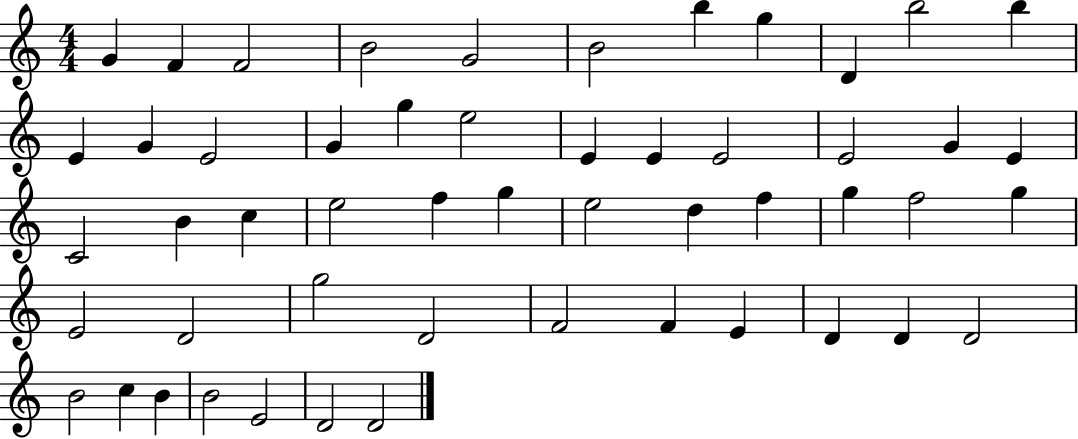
{
  \clef treble
  \numericTimeSignature
  \time 4/4
  \key c \major
  g'4 f'4 f'2 | b'2 g'2 | b'2 b''4 g''4 | d'4 b''2 b''4 | \break e'4 g'4 e'2 | g'4 g''4 e''2 | e'4 e'4 e'2 | e'2 g'4 e'4 | \break c'2 b'4 c''4 | e''2 f''4 g''4 | e''2 d''4 f''4 | g''4 f''2 g''4 | \break e'2 d'2 | g''2 d'2 | f'2 f'4 e'4 | d'4 d'4 d'2 | \break b'2 c''4 b'4 | b'2 e'2 | d'2 d'2 | \bar "|."
}